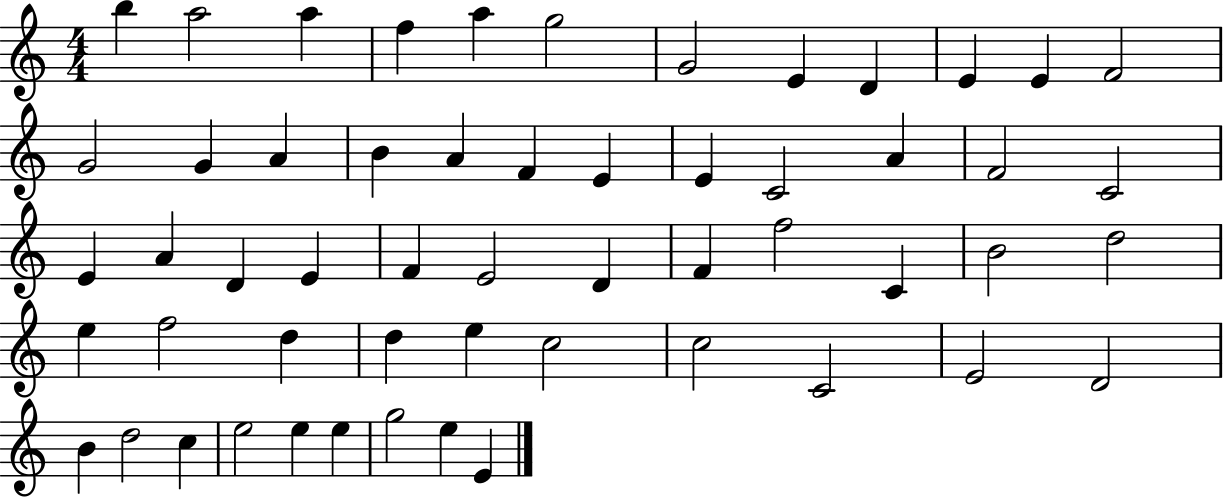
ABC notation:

X:1
T:
M:4/4
L:1/8
K:C
b2 a4 a2 | f2 a2 g4 | G4 E2 D2 | E2 E2 F4 |
G4 G2 A2 | B2 A2 F2 E2 | E2 C4 A2 | F4 C4 |
E2 A2 D2 E2 | F2 E4 D2 | F2 f4 C2 | B4 d4 |
e2 f4 d2 | d2 e2 c4 | c4 C4 | E4 D4 |
B2 d4 c2 | e4 e2 e2 | g4 e2 E2 |]